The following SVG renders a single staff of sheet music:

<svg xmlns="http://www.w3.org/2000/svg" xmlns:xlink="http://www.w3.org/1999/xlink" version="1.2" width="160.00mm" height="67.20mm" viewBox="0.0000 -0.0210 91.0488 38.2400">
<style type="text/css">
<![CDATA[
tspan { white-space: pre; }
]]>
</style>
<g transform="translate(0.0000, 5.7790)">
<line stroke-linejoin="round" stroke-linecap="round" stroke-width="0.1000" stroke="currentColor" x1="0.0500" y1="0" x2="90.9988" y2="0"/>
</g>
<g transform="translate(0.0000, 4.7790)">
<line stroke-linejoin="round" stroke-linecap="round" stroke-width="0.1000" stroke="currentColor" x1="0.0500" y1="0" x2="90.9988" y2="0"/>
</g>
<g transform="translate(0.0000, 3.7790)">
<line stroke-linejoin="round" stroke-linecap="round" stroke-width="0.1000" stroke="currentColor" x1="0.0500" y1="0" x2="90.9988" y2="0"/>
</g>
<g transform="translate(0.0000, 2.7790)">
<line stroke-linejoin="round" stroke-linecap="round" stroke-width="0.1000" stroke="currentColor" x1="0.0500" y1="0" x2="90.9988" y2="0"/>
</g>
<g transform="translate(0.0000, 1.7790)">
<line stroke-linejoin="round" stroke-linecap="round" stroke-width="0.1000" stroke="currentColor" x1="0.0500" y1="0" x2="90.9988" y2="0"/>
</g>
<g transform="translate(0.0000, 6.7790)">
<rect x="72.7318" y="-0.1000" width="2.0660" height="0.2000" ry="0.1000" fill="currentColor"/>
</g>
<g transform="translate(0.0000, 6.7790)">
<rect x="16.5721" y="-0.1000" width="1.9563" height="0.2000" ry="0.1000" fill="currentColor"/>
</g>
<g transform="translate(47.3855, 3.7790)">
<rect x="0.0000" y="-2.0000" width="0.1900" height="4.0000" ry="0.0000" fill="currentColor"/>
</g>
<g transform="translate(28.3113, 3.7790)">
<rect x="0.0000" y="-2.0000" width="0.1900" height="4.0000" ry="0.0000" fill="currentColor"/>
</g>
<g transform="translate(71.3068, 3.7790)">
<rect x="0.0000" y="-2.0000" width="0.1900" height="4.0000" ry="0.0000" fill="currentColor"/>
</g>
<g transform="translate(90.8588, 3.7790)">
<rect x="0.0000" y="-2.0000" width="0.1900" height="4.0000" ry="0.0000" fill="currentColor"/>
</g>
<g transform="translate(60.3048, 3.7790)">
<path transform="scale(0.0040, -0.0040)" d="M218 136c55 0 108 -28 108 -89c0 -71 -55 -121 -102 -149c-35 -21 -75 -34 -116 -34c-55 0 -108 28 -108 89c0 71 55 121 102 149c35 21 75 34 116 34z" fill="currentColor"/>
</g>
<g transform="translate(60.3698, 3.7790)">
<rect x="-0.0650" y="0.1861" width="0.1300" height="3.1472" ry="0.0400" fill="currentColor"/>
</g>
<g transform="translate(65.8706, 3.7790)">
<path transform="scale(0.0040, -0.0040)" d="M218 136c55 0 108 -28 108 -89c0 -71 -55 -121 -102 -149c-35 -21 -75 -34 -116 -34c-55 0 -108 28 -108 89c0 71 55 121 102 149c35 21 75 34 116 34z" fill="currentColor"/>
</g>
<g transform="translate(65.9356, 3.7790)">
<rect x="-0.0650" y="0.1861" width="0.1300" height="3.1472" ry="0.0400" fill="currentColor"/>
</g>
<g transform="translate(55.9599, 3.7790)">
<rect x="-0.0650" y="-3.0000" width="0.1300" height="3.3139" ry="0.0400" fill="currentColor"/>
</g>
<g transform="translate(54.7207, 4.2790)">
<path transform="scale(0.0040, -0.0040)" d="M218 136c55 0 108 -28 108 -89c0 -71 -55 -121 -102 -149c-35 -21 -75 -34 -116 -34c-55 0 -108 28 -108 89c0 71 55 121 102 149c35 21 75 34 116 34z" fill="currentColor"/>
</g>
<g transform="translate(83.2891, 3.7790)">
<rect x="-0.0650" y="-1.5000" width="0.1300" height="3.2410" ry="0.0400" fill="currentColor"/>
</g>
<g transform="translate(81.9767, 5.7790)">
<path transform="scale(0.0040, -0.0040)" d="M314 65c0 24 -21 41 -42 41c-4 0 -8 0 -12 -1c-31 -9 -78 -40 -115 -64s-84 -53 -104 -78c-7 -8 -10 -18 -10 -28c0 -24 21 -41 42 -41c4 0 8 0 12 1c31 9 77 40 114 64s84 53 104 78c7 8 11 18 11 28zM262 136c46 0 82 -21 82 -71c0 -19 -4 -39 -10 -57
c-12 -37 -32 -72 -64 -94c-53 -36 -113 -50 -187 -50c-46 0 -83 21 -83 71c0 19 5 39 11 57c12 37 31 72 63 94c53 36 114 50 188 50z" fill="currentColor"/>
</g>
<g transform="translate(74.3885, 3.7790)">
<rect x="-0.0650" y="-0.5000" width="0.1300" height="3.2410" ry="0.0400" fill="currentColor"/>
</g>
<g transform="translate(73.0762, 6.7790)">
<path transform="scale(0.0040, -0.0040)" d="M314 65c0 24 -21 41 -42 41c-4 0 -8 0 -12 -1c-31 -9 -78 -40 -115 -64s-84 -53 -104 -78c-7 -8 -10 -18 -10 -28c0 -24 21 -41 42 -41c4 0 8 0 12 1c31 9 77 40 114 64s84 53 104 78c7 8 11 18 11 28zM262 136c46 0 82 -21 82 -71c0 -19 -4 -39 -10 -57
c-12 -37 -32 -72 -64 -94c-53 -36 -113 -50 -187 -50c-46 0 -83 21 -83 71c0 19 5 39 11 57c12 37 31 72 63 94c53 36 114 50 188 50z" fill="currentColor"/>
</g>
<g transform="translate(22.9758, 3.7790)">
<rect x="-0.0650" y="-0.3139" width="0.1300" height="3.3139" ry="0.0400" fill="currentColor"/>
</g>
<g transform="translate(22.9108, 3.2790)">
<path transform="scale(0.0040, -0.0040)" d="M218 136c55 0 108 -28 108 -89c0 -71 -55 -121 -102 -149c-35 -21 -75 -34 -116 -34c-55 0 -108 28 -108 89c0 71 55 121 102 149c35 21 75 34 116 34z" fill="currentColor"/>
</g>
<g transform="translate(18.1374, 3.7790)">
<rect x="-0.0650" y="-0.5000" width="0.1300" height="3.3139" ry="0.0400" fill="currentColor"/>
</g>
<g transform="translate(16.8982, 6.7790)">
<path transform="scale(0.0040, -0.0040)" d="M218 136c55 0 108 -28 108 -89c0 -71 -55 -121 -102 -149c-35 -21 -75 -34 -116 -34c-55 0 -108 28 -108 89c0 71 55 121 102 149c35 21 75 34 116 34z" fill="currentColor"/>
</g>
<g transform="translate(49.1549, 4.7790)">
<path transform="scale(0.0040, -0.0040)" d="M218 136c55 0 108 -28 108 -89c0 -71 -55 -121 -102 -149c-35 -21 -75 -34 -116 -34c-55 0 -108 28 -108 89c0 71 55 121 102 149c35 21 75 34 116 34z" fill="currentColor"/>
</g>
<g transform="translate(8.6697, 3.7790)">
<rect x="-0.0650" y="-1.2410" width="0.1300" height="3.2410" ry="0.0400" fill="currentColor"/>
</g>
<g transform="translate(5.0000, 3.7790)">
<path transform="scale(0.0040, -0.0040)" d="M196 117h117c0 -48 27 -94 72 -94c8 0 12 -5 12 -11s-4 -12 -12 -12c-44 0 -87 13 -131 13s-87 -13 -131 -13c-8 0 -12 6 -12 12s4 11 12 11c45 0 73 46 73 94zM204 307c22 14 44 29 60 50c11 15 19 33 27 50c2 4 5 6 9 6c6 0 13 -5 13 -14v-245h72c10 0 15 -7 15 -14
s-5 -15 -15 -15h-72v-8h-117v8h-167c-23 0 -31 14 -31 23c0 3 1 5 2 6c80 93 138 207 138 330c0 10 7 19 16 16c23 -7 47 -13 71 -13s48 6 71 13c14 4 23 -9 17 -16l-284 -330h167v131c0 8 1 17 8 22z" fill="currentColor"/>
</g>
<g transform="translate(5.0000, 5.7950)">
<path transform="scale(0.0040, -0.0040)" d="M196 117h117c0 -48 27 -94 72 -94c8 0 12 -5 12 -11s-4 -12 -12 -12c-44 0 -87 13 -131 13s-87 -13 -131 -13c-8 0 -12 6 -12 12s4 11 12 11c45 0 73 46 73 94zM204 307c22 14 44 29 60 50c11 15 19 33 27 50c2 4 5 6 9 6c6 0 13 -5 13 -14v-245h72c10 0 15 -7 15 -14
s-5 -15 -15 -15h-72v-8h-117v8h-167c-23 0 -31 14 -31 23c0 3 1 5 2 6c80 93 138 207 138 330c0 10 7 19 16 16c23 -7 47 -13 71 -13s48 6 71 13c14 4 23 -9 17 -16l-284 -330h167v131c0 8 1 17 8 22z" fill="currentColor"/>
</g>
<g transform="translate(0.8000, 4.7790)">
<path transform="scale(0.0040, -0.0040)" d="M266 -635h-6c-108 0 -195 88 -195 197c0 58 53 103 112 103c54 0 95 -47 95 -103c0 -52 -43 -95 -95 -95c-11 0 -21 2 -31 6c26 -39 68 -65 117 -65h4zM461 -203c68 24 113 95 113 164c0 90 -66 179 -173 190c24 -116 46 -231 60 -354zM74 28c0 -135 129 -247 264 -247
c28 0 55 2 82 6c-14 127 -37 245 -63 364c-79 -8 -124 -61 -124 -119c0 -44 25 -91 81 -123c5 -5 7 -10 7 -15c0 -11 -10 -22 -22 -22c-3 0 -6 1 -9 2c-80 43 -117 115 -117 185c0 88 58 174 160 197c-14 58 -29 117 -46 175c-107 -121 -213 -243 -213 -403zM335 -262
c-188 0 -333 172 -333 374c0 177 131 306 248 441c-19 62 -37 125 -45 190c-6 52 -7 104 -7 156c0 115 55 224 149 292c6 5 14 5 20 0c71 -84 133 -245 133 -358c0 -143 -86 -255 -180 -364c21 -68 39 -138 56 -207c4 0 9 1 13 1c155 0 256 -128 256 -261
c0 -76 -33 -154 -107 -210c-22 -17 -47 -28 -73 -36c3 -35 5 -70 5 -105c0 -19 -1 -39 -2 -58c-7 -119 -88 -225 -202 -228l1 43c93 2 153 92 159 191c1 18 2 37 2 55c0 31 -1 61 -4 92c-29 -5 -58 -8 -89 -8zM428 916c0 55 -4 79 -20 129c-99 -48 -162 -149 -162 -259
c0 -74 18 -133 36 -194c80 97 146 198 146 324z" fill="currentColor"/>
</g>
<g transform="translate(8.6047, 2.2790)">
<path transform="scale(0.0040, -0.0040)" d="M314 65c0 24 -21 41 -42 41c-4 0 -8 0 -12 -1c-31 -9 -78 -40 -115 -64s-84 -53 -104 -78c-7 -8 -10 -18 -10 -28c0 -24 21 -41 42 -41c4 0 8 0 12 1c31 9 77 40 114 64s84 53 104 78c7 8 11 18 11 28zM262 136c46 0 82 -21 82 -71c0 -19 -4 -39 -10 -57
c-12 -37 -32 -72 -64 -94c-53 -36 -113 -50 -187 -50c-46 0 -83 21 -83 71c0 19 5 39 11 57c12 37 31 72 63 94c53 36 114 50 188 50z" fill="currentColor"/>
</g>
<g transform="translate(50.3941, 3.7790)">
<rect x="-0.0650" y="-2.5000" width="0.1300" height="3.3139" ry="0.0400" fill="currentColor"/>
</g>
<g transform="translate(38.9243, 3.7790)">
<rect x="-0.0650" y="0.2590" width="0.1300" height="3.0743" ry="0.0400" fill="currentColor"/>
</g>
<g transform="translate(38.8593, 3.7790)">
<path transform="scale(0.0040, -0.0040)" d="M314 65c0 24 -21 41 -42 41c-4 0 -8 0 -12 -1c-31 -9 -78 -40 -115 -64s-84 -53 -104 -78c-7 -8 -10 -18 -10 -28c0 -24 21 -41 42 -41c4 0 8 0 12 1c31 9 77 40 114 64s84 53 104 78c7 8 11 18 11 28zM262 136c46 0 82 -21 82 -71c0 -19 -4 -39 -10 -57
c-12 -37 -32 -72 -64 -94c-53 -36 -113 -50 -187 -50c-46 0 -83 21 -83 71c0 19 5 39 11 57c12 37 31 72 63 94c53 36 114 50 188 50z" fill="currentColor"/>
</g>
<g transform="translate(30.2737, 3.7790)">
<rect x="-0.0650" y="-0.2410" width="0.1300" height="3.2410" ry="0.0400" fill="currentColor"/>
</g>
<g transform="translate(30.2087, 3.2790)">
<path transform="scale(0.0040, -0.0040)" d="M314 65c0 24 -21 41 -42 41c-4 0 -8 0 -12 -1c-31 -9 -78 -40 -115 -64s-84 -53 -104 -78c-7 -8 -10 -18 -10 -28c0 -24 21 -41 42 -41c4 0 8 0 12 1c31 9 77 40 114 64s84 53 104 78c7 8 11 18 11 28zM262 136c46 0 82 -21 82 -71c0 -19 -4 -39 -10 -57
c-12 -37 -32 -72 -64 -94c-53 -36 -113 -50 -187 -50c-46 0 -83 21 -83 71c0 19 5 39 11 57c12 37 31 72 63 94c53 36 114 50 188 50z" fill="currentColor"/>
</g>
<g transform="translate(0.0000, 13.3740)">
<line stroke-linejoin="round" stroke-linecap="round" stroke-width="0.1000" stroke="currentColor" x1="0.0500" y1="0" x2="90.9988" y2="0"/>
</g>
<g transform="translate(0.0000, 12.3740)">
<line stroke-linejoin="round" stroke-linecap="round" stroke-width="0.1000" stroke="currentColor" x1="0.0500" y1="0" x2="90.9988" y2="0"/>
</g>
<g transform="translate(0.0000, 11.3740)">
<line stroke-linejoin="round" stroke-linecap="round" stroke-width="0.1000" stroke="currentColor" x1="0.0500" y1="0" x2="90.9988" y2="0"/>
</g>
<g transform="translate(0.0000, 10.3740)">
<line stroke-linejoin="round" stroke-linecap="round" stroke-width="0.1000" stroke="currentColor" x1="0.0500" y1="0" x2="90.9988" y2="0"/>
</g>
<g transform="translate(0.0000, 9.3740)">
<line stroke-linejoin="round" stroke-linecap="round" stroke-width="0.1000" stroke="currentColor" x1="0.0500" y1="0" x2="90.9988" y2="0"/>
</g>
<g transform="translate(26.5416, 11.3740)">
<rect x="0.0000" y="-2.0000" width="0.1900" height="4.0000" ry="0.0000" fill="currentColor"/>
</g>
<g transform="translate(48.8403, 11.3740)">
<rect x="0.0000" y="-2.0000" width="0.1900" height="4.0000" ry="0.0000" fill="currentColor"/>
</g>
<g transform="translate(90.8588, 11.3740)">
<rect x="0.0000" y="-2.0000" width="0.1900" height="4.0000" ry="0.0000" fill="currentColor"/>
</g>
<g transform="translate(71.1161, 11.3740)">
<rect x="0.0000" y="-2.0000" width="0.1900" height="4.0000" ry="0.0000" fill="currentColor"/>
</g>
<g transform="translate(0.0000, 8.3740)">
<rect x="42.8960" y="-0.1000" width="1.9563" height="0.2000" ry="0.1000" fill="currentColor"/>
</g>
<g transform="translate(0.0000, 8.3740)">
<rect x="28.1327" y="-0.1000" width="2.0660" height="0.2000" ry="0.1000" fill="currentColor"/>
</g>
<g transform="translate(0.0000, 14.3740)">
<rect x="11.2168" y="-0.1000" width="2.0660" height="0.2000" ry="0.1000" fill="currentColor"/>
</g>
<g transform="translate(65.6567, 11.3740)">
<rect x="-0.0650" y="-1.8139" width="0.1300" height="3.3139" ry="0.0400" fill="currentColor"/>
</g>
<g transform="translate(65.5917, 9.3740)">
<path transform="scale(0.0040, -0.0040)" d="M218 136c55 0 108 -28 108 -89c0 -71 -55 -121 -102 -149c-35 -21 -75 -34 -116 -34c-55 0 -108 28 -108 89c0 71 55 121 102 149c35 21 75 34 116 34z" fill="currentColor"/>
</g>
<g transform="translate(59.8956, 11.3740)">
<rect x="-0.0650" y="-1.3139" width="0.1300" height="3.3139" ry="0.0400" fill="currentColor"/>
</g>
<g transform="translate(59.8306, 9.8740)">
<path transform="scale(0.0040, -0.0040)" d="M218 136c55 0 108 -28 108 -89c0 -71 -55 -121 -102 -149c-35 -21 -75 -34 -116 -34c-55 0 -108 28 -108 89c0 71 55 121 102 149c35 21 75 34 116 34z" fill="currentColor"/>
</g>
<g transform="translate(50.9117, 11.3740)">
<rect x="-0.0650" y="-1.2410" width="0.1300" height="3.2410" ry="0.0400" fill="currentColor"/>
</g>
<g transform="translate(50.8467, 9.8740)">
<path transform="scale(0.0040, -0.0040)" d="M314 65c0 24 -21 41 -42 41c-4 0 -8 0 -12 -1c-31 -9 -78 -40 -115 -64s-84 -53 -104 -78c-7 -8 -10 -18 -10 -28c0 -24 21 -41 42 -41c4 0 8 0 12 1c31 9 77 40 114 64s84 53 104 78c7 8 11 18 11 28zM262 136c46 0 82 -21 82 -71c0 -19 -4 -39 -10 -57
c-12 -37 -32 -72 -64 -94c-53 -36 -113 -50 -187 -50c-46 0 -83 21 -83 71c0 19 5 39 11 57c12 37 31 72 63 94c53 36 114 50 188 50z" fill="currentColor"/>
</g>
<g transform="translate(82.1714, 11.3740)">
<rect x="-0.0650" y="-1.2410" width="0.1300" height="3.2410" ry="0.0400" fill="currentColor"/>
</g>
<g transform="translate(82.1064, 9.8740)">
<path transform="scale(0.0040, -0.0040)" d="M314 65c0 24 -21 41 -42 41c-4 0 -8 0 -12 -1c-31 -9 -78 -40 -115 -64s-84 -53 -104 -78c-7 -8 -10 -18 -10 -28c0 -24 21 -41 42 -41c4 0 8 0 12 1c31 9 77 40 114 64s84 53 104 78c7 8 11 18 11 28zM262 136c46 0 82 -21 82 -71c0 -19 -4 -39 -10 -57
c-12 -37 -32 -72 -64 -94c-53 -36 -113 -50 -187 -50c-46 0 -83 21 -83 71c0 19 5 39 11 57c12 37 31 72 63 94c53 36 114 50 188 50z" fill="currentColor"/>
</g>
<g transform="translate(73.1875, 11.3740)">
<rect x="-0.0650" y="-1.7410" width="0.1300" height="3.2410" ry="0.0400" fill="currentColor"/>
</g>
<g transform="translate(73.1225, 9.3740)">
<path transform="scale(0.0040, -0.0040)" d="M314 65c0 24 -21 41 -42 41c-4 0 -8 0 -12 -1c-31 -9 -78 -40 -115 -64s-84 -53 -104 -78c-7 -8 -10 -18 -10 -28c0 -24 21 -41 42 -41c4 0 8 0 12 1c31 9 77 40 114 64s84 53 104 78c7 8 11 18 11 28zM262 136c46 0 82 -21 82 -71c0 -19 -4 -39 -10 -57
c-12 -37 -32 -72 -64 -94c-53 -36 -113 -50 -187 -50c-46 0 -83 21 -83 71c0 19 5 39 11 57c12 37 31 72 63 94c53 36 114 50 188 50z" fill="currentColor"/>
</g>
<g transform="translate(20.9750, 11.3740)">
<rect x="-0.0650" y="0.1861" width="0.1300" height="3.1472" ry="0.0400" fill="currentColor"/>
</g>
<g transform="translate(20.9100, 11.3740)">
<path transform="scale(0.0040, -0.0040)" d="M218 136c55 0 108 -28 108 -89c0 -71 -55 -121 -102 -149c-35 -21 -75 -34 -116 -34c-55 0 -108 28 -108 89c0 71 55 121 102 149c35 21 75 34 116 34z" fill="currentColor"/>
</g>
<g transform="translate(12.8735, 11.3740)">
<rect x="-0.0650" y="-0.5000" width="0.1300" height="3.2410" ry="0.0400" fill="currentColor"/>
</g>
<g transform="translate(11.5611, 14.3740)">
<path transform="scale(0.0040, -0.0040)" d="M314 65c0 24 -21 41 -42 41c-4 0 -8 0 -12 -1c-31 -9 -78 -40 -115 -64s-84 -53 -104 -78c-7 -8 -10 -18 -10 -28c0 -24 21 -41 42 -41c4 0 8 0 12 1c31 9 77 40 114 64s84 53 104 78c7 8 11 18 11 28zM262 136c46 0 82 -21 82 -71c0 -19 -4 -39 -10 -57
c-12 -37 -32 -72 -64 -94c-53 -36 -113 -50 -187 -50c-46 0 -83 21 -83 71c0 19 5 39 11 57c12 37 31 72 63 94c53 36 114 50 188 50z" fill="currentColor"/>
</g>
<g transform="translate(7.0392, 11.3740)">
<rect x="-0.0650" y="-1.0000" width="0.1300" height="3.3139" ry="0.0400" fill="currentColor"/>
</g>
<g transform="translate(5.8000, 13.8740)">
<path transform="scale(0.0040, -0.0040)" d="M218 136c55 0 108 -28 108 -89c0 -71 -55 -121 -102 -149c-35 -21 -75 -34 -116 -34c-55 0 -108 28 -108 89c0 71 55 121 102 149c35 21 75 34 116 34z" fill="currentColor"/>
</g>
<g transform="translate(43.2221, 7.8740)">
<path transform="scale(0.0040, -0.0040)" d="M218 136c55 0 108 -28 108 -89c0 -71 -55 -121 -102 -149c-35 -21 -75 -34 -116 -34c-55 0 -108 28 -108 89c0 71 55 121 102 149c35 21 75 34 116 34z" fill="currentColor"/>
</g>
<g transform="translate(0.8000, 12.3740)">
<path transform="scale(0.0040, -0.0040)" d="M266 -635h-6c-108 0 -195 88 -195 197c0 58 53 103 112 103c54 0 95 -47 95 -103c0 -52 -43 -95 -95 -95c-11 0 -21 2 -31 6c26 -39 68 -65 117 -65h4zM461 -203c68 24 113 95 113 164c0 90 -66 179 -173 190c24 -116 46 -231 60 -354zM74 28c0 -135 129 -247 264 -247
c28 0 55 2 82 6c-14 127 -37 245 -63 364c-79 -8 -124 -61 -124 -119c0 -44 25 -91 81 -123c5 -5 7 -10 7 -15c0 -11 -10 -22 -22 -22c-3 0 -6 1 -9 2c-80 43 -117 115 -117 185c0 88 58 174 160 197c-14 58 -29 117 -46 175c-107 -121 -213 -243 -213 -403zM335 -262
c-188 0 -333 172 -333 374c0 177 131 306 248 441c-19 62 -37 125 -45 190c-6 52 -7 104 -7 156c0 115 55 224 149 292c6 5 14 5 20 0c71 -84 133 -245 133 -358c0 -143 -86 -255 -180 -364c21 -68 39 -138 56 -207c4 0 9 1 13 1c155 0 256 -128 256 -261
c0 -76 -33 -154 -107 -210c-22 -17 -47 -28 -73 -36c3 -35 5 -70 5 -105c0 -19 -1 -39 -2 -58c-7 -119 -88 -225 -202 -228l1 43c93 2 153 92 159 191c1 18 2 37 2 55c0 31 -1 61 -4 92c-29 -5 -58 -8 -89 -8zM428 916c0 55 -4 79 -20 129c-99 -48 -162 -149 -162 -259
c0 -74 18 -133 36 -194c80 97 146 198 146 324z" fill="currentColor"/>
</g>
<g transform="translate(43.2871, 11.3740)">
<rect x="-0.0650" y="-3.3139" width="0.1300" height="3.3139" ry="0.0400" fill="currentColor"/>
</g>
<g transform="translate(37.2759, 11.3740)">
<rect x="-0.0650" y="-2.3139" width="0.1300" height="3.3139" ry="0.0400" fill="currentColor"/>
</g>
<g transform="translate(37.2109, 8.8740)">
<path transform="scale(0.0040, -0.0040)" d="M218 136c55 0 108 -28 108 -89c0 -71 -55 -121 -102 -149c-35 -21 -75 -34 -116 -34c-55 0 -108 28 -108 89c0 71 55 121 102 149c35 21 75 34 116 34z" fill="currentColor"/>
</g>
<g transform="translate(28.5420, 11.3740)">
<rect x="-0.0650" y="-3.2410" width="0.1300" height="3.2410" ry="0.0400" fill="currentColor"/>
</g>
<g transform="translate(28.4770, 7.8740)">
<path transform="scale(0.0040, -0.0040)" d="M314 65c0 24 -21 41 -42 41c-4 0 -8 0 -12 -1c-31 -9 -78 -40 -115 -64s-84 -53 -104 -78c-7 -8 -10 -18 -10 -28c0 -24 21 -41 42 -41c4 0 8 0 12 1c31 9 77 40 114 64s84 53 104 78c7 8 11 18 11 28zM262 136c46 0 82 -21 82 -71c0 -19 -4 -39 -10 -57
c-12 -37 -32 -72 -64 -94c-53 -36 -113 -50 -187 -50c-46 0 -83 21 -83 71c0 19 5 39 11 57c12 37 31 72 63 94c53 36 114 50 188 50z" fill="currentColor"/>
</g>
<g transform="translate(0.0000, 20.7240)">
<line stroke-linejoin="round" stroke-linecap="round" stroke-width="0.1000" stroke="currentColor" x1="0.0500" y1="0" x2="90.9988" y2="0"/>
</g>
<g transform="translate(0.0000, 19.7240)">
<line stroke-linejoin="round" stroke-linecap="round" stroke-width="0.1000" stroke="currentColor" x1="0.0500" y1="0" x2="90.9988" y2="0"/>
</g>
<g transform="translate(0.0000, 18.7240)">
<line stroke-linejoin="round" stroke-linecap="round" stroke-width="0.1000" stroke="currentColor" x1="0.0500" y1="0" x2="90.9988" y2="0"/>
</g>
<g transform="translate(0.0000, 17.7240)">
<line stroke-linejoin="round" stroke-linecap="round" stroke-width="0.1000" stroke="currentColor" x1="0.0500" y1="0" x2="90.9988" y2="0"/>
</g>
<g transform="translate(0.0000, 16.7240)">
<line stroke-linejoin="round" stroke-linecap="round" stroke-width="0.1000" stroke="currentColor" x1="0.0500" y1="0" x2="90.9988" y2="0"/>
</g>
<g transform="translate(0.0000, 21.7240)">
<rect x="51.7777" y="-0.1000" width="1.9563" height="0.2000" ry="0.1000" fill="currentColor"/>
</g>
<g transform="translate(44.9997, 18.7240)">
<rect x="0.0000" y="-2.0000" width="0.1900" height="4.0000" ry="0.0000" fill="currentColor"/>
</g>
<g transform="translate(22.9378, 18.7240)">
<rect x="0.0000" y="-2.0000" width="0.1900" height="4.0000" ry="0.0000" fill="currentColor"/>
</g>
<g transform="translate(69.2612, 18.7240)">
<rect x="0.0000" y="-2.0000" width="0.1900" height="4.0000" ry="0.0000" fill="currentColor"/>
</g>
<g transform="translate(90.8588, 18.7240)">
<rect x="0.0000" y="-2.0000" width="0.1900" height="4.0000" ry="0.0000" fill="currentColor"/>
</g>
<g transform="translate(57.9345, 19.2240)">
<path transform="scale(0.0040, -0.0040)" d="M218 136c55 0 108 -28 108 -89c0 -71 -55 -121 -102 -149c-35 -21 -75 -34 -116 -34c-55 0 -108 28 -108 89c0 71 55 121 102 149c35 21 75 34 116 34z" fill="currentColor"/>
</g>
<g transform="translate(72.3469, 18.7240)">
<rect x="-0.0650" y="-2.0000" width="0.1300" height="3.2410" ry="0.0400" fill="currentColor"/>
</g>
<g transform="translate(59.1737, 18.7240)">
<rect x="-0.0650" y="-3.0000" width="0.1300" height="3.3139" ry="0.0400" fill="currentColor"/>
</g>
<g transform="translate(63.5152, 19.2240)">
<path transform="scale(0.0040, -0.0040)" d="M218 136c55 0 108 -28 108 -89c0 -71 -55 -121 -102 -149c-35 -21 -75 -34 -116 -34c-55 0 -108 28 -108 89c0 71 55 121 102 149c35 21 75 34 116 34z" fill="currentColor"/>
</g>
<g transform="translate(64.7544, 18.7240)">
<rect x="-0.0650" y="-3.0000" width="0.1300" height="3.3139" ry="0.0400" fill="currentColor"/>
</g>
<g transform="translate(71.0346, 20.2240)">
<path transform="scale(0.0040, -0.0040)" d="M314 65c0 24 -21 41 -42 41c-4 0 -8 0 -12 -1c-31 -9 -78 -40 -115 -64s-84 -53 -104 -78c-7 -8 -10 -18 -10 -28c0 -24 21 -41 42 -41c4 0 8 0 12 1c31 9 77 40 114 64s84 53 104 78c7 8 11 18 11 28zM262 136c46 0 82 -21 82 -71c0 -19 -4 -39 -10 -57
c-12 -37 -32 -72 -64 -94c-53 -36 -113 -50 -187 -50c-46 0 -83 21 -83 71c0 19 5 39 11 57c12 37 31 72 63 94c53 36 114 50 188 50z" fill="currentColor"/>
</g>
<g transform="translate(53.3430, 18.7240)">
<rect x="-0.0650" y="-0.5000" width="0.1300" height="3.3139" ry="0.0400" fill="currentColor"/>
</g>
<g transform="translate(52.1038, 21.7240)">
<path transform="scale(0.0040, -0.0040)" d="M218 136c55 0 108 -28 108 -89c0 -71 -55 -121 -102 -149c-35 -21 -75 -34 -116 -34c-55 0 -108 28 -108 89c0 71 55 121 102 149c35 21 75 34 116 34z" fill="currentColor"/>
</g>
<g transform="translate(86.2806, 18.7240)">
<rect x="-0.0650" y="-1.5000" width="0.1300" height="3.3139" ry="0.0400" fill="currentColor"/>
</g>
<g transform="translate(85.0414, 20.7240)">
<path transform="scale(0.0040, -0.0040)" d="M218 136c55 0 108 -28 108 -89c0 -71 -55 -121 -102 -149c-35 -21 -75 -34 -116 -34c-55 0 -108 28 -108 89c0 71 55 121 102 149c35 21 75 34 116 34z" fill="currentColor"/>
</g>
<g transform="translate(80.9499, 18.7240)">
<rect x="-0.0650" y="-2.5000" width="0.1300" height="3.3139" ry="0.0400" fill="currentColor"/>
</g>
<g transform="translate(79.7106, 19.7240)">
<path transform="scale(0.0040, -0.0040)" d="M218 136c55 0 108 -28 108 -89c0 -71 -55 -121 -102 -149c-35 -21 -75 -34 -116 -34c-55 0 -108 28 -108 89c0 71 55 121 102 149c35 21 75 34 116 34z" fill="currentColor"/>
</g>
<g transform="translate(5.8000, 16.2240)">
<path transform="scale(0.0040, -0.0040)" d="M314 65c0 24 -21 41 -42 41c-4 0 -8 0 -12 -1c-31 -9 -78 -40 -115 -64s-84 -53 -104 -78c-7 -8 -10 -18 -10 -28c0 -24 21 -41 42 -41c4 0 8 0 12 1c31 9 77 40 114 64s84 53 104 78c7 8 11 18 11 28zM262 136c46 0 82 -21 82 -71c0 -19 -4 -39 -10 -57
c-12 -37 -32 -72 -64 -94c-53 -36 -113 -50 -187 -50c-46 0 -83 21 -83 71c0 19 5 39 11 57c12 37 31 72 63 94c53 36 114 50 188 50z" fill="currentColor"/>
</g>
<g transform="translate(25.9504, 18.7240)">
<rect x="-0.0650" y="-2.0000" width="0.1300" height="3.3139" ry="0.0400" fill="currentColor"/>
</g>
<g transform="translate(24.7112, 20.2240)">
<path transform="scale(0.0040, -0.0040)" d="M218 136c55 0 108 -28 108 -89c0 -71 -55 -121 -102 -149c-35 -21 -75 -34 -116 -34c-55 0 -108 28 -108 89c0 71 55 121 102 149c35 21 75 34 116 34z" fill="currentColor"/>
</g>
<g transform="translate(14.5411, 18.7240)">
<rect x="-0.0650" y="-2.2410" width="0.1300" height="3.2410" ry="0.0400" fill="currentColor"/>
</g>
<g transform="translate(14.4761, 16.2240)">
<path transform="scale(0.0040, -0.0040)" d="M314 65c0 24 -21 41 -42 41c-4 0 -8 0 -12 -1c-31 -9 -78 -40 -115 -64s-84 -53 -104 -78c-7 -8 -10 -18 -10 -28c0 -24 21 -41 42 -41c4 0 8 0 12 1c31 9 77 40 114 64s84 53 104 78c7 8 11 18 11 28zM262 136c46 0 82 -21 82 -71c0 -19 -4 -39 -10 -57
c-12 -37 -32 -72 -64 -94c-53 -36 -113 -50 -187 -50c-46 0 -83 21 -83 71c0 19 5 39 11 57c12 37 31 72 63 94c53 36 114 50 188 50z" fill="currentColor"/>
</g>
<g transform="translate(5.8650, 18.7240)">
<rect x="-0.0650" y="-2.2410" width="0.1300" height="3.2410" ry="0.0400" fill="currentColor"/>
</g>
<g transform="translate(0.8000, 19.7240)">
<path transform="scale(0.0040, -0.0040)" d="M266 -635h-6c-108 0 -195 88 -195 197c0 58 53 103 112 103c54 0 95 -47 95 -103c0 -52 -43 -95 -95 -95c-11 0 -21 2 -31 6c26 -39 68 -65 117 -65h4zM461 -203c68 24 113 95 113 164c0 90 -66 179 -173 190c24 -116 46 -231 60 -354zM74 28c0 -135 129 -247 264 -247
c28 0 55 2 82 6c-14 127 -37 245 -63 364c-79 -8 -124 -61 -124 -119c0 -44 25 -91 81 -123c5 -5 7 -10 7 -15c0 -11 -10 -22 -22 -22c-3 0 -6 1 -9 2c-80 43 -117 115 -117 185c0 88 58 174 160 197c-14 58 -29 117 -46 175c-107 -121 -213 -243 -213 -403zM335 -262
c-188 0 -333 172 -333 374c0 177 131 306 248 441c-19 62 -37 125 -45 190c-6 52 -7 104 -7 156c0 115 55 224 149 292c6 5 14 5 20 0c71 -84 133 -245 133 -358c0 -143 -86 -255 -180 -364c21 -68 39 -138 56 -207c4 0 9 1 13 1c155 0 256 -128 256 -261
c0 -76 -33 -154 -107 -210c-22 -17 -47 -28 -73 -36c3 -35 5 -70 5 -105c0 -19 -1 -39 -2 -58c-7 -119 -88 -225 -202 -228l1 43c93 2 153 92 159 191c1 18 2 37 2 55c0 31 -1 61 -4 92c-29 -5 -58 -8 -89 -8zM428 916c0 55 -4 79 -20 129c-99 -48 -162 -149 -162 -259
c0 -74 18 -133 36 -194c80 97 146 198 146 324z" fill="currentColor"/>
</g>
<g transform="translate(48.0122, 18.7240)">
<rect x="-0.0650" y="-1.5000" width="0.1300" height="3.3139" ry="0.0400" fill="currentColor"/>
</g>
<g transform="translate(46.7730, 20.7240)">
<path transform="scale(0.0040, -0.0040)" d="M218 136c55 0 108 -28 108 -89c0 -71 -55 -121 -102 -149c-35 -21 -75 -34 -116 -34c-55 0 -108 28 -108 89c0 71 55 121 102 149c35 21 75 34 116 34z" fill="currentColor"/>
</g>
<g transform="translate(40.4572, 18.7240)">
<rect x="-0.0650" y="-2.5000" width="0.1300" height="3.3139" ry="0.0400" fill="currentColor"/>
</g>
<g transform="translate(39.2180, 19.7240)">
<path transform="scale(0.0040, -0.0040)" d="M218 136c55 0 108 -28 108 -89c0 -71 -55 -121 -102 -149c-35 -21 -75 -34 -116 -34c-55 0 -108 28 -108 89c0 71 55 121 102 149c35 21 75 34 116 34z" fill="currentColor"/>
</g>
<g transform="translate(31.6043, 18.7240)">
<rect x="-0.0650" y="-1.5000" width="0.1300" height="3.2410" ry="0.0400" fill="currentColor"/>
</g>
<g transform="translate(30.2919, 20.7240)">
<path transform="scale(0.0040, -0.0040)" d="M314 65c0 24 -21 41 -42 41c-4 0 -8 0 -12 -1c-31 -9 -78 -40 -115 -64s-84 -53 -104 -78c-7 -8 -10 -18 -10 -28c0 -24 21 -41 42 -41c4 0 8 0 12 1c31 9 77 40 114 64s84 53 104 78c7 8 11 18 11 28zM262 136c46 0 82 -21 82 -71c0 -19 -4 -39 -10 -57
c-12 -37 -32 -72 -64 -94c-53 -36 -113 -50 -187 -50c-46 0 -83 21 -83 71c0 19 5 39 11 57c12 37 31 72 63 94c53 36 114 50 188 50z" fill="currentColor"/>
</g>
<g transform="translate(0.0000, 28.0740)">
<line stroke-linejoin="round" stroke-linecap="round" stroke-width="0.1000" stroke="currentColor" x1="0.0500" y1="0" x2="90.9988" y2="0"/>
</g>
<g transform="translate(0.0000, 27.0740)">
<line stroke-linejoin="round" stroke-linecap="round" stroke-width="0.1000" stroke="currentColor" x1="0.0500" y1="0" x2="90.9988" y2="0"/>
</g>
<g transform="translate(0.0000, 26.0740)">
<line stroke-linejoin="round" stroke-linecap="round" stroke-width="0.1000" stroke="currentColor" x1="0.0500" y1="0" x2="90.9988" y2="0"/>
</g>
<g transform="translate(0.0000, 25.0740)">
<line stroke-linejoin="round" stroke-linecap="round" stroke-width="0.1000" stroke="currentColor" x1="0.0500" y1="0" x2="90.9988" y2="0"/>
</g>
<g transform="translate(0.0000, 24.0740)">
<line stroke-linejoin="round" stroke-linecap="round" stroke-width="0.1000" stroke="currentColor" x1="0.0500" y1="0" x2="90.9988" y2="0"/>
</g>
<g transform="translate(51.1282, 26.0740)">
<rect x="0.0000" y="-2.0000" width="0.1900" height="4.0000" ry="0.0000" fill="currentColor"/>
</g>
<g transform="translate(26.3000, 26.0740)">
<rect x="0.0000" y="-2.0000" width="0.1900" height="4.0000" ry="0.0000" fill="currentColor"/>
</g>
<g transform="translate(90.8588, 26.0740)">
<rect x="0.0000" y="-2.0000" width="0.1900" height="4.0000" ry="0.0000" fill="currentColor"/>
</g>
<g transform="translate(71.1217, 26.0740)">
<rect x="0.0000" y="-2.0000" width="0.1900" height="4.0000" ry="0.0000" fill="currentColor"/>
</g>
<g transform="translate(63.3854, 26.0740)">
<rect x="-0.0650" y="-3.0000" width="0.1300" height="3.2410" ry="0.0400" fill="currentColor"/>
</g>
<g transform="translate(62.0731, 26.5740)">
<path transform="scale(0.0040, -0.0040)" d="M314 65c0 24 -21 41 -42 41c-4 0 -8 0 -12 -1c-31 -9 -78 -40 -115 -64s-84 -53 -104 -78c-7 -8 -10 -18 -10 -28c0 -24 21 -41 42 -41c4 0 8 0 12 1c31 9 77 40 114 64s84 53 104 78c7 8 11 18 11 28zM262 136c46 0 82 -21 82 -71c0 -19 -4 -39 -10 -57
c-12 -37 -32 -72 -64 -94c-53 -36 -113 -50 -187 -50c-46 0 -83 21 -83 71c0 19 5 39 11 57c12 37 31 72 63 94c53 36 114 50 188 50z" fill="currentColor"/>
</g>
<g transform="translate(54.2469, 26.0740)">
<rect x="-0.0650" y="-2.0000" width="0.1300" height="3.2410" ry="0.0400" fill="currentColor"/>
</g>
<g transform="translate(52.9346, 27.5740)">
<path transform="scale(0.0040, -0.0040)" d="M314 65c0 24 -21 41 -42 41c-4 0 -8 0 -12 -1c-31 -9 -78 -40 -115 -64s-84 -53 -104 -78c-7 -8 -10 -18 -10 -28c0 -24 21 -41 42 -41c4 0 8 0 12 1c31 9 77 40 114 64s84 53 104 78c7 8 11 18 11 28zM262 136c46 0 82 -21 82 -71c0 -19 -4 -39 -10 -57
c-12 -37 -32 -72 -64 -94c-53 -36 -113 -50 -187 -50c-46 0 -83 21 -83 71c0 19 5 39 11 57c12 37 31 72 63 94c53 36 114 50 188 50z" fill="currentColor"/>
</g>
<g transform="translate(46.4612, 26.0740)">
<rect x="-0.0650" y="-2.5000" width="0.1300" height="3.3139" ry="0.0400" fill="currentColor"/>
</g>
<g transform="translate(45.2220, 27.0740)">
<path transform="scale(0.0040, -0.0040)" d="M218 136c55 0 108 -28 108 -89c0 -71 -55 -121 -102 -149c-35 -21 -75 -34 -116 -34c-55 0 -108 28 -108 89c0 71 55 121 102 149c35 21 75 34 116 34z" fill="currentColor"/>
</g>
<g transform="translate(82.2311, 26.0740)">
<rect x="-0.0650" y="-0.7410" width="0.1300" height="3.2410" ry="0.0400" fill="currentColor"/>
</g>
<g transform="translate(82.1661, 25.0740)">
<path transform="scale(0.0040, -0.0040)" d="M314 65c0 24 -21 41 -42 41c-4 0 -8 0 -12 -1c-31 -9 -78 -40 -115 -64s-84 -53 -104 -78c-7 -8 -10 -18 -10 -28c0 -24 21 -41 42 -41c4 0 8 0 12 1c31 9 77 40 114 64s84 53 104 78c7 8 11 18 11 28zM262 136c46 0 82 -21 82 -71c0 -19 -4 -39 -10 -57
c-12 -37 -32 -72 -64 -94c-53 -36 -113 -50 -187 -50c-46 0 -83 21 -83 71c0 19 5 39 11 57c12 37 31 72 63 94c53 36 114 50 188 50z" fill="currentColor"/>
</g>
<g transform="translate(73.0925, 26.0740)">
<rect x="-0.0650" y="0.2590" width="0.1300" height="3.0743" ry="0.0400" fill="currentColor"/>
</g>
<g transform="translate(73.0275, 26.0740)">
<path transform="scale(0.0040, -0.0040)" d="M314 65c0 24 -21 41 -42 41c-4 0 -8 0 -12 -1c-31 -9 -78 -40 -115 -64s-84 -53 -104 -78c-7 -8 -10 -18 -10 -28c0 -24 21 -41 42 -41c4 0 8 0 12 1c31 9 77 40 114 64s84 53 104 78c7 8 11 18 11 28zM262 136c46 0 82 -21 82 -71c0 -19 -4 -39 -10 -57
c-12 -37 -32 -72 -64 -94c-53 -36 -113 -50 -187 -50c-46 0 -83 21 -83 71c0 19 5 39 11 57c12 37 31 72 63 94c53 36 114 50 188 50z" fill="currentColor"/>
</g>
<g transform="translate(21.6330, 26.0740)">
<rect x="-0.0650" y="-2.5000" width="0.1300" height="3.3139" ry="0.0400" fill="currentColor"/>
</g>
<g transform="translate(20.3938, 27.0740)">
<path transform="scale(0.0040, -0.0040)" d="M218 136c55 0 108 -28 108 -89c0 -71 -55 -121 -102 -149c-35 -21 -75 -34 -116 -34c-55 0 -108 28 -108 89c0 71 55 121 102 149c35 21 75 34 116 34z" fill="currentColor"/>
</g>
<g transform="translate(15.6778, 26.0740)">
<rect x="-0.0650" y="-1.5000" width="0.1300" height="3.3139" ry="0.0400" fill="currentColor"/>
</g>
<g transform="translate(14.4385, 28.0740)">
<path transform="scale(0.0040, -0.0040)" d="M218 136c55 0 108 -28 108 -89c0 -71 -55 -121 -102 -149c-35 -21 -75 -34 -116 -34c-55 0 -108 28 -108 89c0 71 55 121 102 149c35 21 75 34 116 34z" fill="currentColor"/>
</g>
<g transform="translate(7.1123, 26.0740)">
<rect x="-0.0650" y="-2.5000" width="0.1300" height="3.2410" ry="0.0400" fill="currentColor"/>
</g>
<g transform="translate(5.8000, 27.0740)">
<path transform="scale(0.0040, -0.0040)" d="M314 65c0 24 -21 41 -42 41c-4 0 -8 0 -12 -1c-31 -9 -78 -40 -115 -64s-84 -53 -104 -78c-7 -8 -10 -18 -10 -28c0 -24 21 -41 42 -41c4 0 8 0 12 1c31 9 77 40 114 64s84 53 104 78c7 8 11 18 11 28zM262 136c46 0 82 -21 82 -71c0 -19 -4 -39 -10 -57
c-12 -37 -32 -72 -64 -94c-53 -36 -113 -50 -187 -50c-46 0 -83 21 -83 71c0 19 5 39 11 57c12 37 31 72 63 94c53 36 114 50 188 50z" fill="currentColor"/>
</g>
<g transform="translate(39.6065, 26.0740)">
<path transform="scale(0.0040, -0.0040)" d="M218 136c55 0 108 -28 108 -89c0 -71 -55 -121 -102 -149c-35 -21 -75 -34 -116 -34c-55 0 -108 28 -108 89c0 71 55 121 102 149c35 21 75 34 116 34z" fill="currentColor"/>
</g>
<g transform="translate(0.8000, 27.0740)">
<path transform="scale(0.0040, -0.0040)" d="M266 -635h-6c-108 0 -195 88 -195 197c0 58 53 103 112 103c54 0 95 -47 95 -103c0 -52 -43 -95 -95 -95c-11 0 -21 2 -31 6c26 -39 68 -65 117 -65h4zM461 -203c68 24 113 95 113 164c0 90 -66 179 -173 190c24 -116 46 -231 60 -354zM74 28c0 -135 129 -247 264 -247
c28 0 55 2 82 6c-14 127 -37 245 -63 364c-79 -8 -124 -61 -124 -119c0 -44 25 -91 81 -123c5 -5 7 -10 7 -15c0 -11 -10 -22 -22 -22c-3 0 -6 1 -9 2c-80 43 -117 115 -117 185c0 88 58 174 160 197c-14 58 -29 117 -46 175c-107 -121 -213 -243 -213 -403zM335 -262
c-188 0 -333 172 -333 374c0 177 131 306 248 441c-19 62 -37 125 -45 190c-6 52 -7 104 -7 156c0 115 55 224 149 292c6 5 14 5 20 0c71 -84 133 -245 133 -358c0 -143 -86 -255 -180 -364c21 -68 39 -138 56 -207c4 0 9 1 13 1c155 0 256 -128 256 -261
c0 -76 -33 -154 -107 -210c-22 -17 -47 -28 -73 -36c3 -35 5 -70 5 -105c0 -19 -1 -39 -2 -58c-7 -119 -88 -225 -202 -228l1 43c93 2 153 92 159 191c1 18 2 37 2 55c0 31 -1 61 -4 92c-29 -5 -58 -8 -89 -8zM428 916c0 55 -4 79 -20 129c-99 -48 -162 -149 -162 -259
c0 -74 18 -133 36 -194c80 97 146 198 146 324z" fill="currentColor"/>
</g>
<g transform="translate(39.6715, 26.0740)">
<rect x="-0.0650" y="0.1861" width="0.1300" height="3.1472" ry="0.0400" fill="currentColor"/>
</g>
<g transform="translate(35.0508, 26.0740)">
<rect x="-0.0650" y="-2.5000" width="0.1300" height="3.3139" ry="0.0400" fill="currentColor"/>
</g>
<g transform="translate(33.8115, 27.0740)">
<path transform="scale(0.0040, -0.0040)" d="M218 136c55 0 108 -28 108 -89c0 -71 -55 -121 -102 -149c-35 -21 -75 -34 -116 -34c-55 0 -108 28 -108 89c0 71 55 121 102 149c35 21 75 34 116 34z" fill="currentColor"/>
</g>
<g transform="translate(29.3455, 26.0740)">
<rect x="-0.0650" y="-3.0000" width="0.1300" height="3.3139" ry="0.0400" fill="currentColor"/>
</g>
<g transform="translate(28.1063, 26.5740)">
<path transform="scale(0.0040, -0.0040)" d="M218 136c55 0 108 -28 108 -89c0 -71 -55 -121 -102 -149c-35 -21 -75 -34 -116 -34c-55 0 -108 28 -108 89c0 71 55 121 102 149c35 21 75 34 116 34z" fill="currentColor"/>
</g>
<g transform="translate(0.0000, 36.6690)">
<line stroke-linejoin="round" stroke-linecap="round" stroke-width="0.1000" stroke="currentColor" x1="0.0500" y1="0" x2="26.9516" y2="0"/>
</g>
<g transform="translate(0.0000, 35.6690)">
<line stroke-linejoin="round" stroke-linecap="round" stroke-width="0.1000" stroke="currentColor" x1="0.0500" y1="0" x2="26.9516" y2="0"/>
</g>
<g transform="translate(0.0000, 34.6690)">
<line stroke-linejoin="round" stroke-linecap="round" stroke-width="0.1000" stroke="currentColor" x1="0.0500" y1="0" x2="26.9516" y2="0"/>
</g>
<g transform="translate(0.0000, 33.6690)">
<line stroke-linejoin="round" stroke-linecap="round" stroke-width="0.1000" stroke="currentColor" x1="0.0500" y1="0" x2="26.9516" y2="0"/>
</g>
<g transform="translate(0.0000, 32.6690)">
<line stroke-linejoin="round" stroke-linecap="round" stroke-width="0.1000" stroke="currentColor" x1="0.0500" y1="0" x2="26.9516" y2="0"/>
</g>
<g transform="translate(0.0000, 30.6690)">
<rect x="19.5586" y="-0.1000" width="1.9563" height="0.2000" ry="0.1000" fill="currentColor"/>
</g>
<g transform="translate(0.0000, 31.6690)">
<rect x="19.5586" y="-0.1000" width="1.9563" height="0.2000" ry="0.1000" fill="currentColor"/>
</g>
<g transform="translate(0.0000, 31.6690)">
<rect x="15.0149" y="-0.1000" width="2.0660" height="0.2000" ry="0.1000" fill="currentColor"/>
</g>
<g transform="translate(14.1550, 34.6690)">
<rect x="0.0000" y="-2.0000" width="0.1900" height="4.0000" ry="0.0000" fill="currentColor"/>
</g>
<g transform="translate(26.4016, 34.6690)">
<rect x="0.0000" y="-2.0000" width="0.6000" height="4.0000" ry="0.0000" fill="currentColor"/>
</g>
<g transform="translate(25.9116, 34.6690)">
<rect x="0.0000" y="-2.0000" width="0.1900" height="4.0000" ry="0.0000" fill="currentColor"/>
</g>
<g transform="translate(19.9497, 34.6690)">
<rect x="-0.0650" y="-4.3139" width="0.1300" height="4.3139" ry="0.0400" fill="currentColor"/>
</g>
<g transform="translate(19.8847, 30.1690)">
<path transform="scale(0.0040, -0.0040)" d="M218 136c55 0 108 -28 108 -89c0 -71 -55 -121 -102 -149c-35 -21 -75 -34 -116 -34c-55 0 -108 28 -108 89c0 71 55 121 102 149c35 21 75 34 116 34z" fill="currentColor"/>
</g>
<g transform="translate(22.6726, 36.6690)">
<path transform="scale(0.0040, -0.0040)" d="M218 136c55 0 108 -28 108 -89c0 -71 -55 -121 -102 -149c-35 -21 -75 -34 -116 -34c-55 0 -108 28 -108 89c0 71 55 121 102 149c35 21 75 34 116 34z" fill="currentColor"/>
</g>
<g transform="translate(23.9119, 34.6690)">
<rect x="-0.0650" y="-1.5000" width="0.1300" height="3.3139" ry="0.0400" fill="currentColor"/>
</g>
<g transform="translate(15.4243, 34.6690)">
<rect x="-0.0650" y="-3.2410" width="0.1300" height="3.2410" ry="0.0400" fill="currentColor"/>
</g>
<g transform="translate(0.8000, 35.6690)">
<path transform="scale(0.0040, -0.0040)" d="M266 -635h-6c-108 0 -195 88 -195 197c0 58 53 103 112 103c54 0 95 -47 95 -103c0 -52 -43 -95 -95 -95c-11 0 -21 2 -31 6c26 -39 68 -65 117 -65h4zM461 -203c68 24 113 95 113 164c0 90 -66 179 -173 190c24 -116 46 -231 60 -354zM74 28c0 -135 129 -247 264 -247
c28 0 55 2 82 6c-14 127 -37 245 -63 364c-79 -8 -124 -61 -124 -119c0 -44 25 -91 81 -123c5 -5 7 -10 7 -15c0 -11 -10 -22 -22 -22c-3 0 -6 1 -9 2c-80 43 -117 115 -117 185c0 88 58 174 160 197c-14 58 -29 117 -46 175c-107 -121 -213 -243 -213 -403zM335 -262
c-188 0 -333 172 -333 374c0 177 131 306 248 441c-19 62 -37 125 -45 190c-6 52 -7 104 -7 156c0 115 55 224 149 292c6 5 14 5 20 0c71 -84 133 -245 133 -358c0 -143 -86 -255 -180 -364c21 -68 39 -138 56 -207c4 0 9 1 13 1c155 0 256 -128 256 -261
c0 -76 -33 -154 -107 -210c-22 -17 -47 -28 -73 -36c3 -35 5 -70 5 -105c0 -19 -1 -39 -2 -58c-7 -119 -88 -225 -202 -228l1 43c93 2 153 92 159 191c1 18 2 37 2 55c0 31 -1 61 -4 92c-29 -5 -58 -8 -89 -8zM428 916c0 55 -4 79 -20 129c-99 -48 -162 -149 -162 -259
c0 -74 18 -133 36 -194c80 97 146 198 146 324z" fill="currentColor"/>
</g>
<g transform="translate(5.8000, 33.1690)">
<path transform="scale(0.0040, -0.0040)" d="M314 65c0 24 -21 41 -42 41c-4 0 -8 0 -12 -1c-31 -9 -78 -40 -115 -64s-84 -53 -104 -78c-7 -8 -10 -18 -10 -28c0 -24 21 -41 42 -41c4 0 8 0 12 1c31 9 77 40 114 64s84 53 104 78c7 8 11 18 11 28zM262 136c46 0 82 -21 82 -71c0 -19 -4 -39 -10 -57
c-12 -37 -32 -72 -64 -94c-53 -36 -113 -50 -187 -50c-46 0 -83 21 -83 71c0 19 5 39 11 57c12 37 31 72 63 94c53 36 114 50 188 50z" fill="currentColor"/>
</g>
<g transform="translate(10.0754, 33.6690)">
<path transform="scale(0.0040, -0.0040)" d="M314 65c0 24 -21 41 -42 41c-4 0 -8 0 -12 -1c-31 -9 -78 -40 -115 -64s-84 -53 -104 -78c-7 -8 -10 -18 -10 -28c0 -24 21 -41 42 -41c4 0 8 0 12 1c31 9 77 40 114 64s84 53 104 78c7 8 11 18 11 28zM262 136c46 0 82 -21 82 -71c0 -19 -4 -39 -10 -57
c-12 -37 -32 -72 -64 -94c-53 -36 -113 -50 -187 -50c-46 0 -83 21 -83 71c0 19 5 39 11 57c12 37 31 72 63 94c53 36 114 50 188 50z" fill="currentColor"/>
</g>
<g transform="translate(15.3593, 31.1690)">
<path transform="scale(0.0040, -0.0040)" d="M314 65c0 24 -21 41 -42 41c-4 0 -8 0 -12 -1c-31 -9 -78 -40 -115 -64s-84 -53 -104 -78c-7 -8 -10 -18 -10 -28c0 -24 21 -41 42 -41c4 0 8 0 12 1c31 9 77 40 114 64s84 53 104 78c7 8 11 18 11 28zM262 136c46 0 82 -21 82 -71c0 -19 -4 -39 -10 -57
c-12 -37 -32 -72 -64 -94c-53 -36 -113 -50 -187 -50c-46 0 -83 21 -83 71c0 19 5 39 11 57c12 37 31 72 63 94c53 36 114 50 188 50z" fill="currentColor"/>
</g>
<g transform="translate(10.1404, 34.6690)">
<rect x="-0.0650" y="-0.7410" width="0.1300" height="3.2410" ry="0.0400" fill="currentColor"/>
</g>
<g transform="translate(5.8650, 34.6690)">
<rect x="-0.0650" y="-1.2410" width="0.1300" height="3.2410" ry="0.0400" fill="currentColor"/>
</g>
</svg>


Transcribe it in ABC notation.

X:1
T:
M:4/4
L:1/8
K:C
e4 C2 c2 | c4 B4 | G2 A2 B2 B2 | C4 E4 |
D2 C4 B2 | b4 g2 b2 | e4 e2 f2 | f4 e4 |
g4 g4 | F2 E4 G2 | E2 C2 A2 A2 | F4 G2 E2 |
G4 E2 G2 | A2 G2 B2 G2 | F4 A4 | B4 d4 |
e4 d4 | b4 d'2 E2 |]